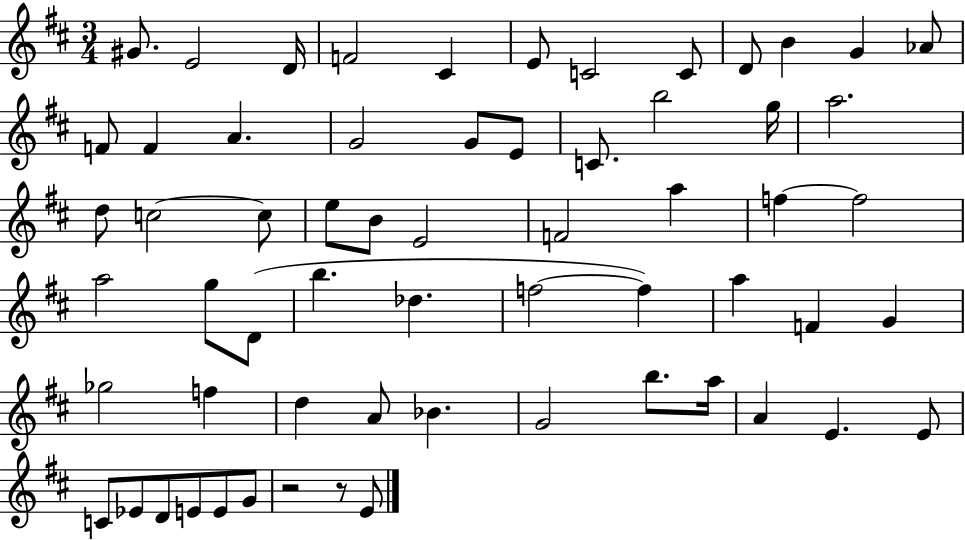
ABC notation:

X:1
T:
M:3/4
L:1/8
K:D
^G3/2 E4 D/2 | =F4 C2 | E =C4 =C | D B2 G2 _A |
=F =F2 A3 | G4 G E | =C3/2 b4 g/2 | a6 |
d =c4- =c | e B E4 | =F4 a2 | =f2- =f4 |
a4 g (D | b3 _d3 | =f4- =f2) | a2 =F2 G2 |
_g4 =f2 | d2 A _B3 | G4 b3/2 a/2 | A2 E3 E |
=C _E D =E =E G | z4 z E |]